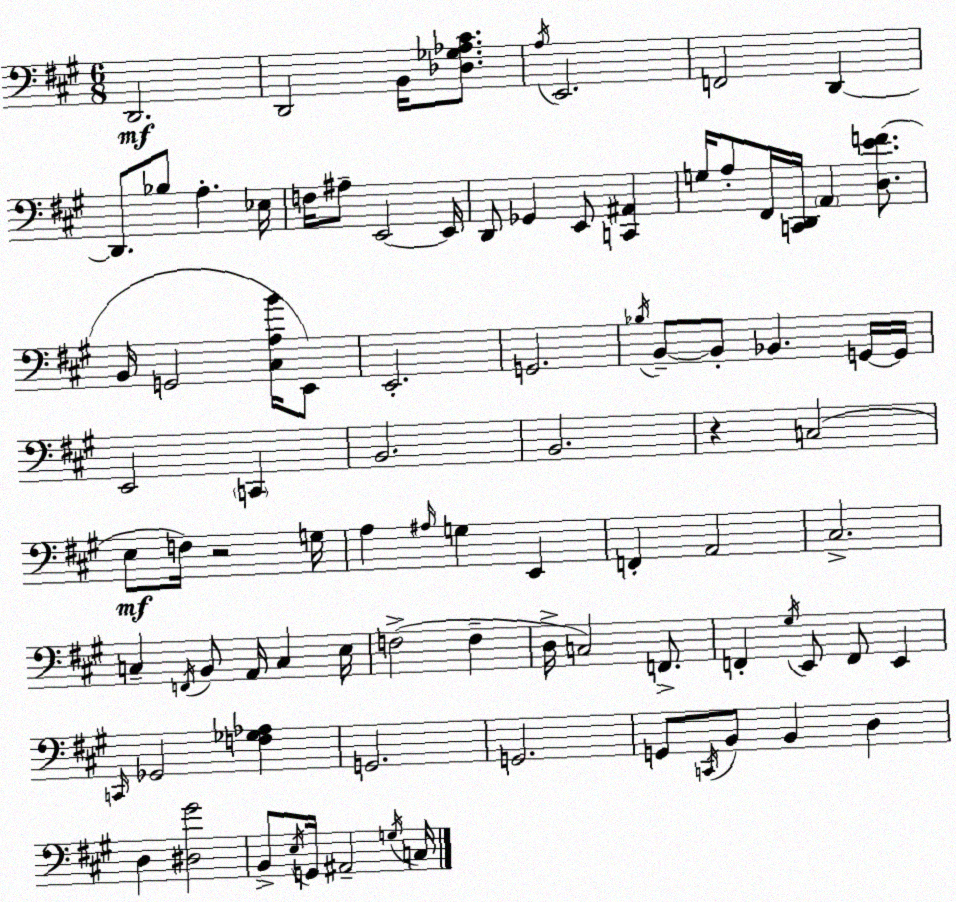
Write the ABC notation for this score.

X:1
T:
M:6/8
L:1/8
K:A clef=bass
!mf!D,,6 | D,,4 B,,/2 [_D,_G,_A,C]3/2 | {/A,/2} E,,6 | =F,,4 D,,2- |
D,,3/2 _B, .A,3 _E,/2 | =F,/2 !tenuto!^A, E,,4- E,,/2 | D,, _G,,2 E,, [=C,,^A,,]2 | =G,/2 .A, F,,/2 [=C,,D,,]/2 A,,2 ([D,E=F]3/2 |
B,,/2 =G,,4 [C,A,B]/2 E,,) | .E,,6 | =G,,6 | {/_B,/2} !tenuto!=B,,- .=B,, _B,,3 =G,,/2- =G,,/2 |
E,,4 =C,,2 | B,,6 | B,,6 | z2 (=C,4 |
!mf!E, =F,/2) z4 =G,/2 | A,2 {^A,/2} =G,2 E,,2 | .=F,,2 A,,4 | !accent!C,6 |
!tenuto!=C,2 {/=F,,/2} B,, A,,/2 =C,2 E,/2 | (!accent!=F,4 !tenuto!=F,2 | !accent!D,/2 =C,4) !accent!=F,,3/2 | .=F,,2 {/G,/2} E,, =F,, E,,2 |
{=C,,/2} _G,,4 [=F,_G,_A,]2 | =G,,6 | =G,,6 | =G,, {/=C,,/2} B,, B,,2 D,2 |
D,2 [^D,G]4 | !accent!B,, {/E,/2} =G,,/2 !tenuto!^A,,4 {/=G,/2} =C,/2 |]